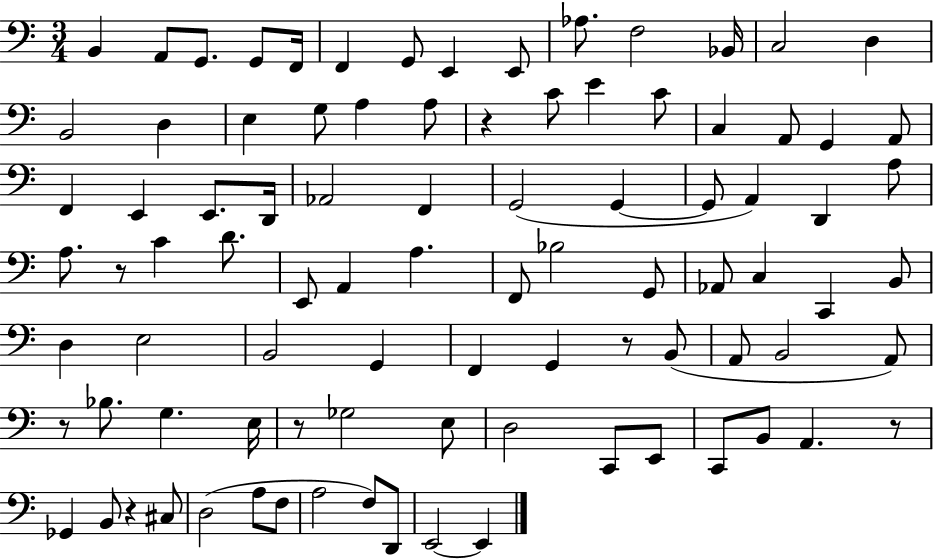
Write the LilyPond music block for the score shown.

{
  \clef bass
  \numericTimeSignature
  \time 3/4
  \key c \major
  b,4 a,8 g,8. g,8 f,16 | f,4 g,8 e,4 e,8 | aes8. f2 bes,16 | c2 d4 | \break b,2 d4 | e4 g8 a4 a8 | r4 c'8 e'4 c'8 | c4 a,8 g,4 a,8 | \break f,4 e,4 e,8. d,16 | aes,2 f,4 | g,2( g,4~ | g,8 a,4) d,4 a8 | \break a8. r8 c'4 d'8. | e,8 a,4 a4. | f,8 bes2 g,8 | aes,8 c4 c,4 b,8 | \break d4 e2 | b,2 g,4 | f,4 g,4 r8 b,8( | a,8 b,2 a,8) | \break r8 bes8. g4. e16 | r8 ges2 e8 | d2 c,8 e,8 | c,8 b,8 a,4. r8 | \break ges,4 b,8 r4 cis8 | d2( a8 f8 | a2 f8) d,8 | e,2~ e,4 | \break \bar "|."
}